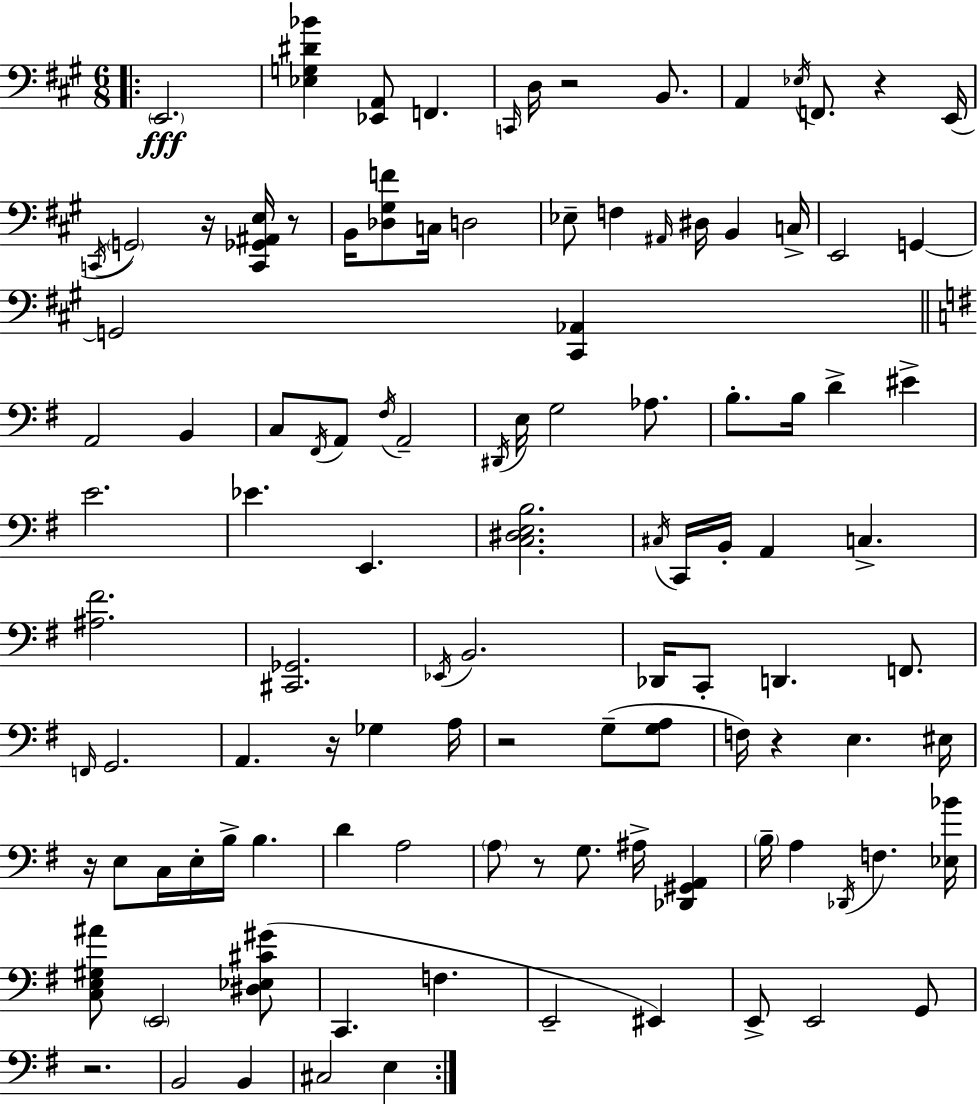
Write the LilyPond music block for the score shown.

{
  \clef bass
  \numericTimeSignature
  \time 6/8
  \key a \major
  \repeat volta 2 { \bar ".|:" \parenthesize e,2.\fff | <ees g dis' bes'>4 <ees, a,>8 f,4. | \grace { c,16 } d16 r2 b,8. | a,4 \acciaccatura { ees16 } f,8. r4 e,16( | \break \acciaccatura { c,16 } \parenthesize g,2) r16 <c, ges, ais, e>16 r8 | b,16 <des gis f'>8 c16 d2 | ees8-- f4 \grace { ais,16 } dis16 b,4 c16-> | e,2 g,4~ | \break g,2 <cis, aes,>4 | \bar "||" \break \key g \major a,2 b,4 | c8 \acciaccatura { fis,16 } a,8 \acciaccatura { fis16 } a,2-- | \acciaccatura { dis,16 } e16 g2 aes8. | b8.-. b16 d'4-> eis'4-> | \break e'2. | ees'4. e,4. | <c dis e b>2. | \acciaccatura { cis16 } c,16 b,16-. a,4 c4.-> | \break <ais fis'>2. | <cis, ges,>2. | \acciaccatura { ees,16 } b,2. | des,16 c,8-. d,4. f,8. | \break \grace { f,16 } g,2. | a,4. r16 ges4 a16 | r2 g8--( <g a>8 | f16) r4 e4. eis16 | \break r16 e8 c16 e16-. b16-> b4. | d'4 a2 | \parenthesize a8 r8 g8. ais16-> <des, gis, a,>4 | \parenthesize b16-- a4 \acciaccatura { des,16 } f4. <ees bes'>16 | \break <c e gis ais'>8 \parenthesize e,2 <dis ees cis' gis'>8( | c,4. f4. | e,2-- eis,4) | e,8-> e,2 g,8 | \break r2. | b,2 b,4 | cis2 e4 | }
}